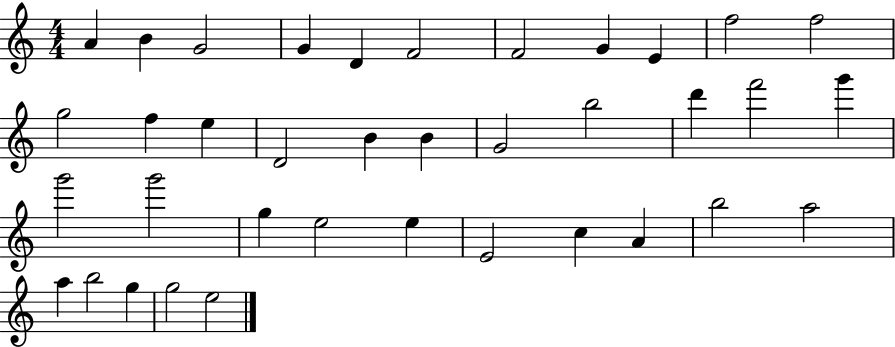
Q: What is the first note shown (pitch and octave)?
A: A4